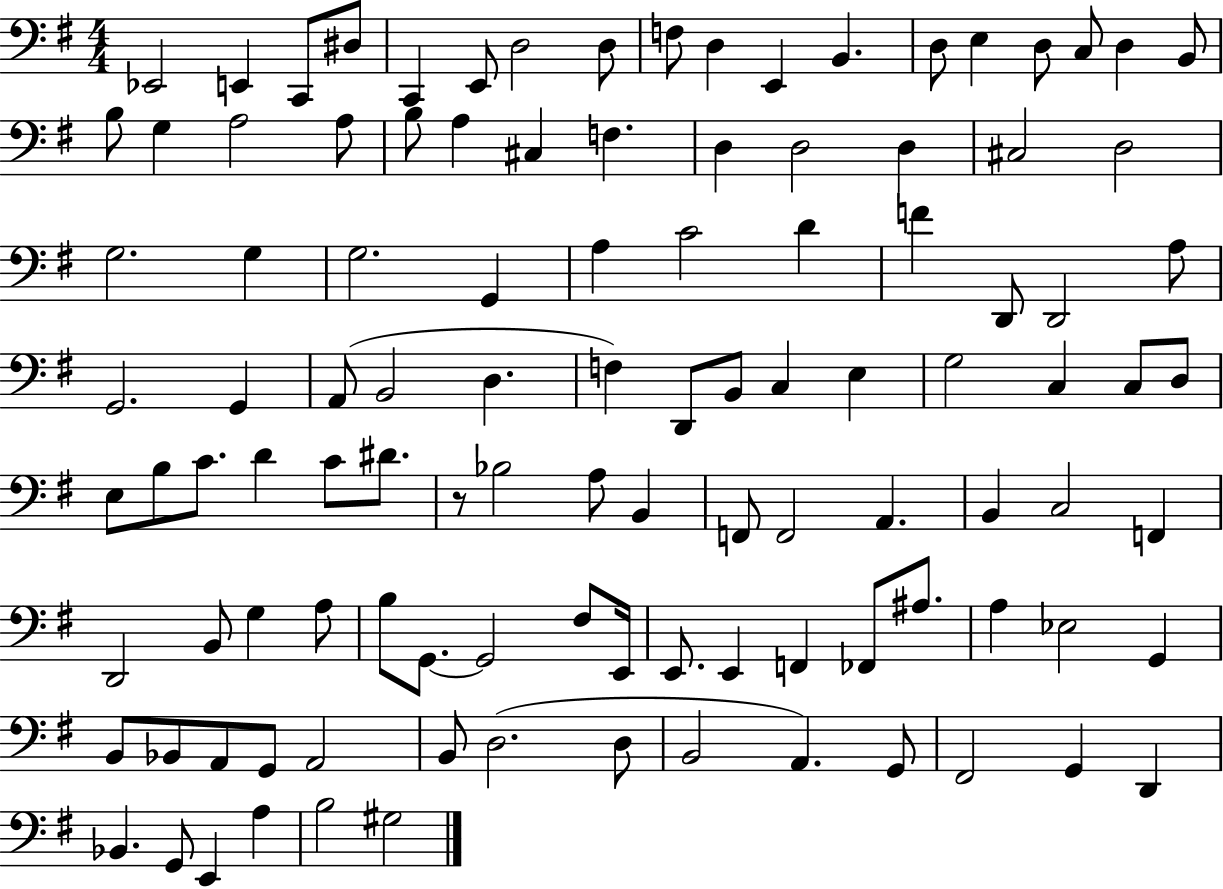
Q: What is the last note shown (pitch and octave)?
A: G#3